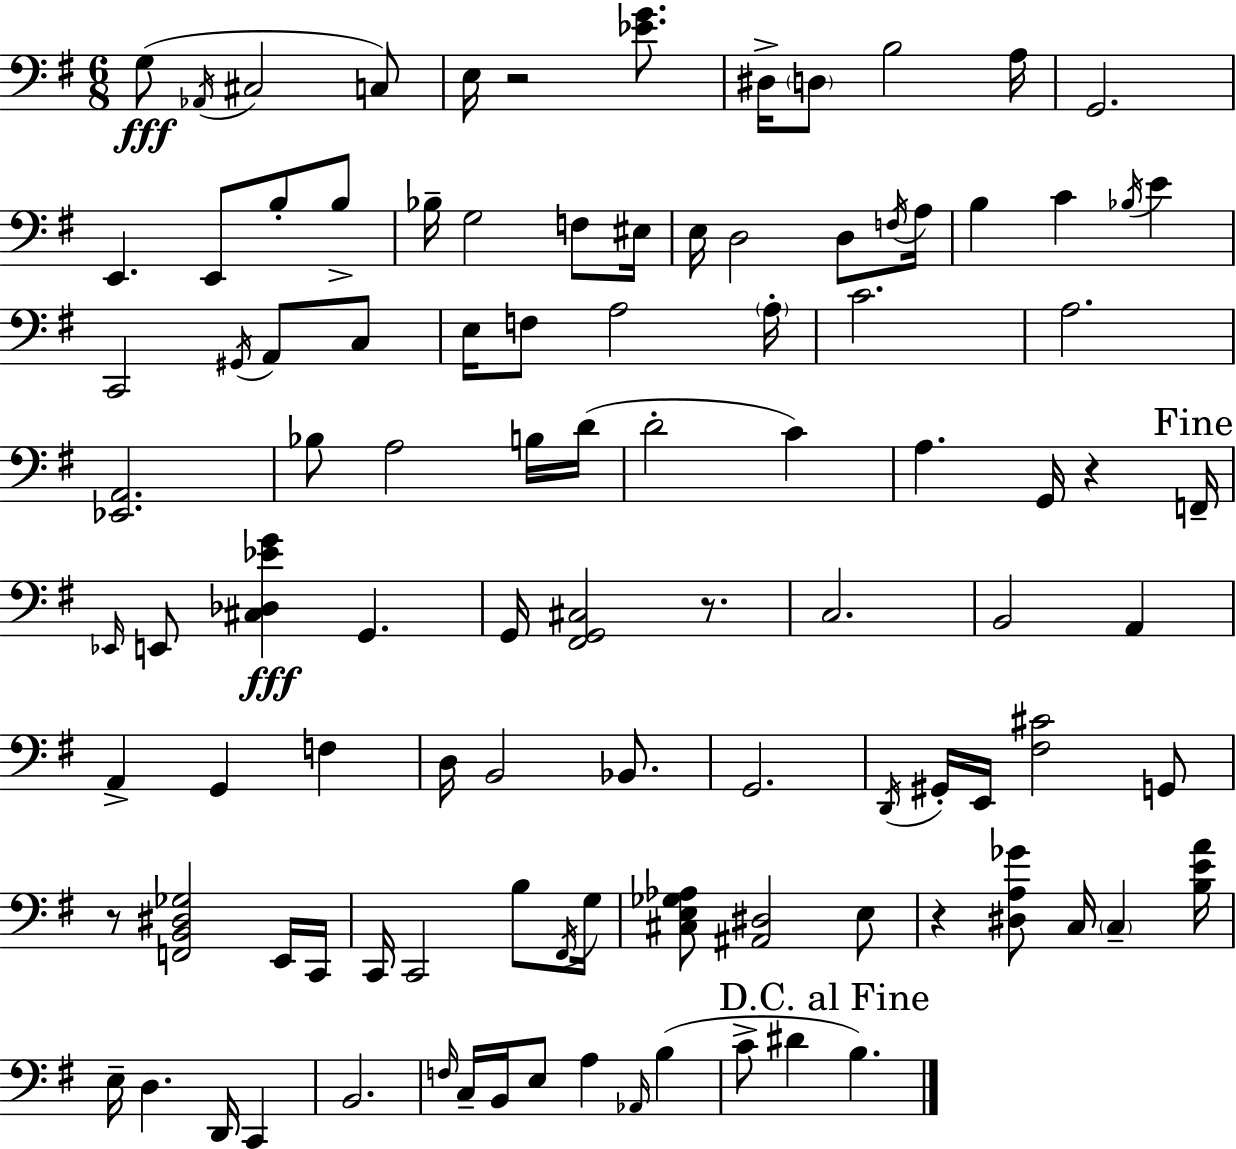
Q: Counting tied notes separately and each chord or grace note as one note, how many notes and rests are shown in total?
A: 104